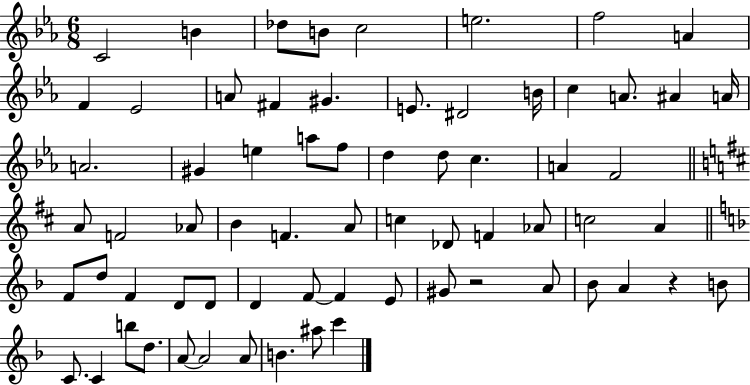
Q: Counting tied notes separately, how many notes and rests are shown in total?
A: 68